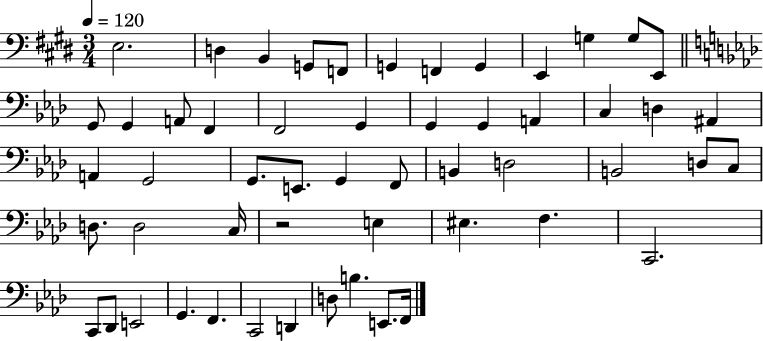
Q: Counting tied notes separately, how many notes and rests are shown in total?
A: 54